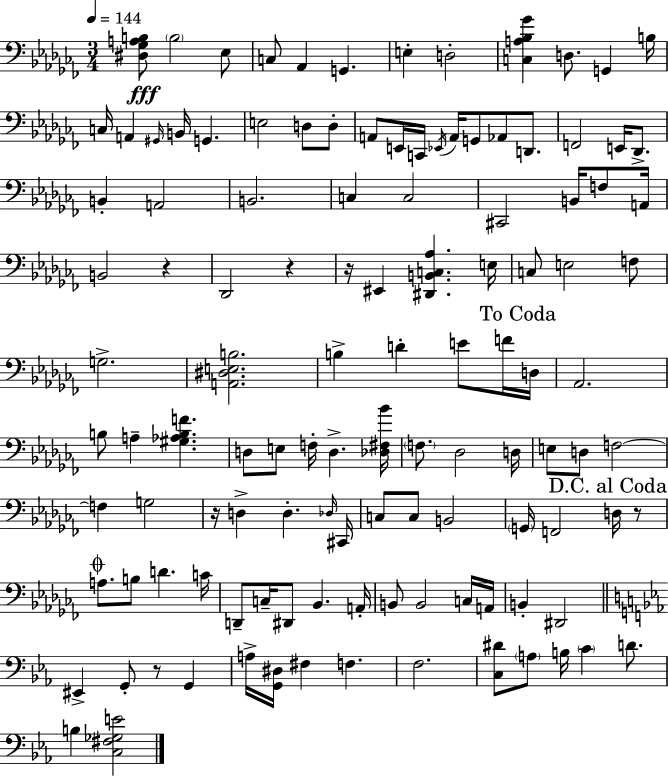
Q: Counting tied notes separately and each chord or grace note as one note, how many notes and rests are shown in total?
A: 118